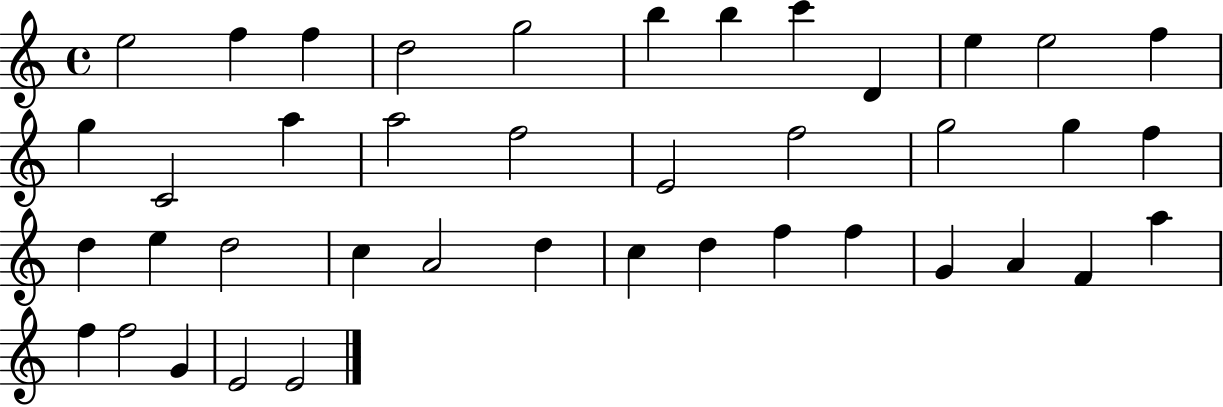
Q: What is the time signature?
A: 4/4